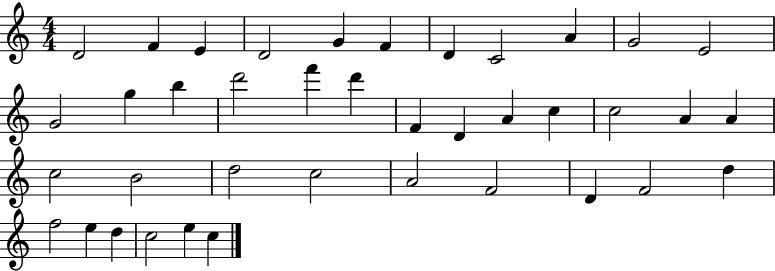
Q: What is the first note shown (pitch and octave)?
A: D4